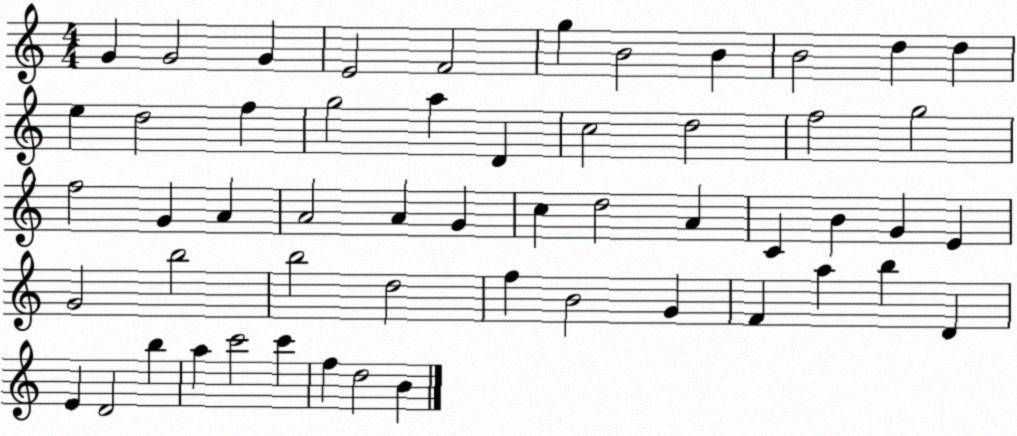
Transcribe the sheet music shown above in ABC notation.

X:1
T:
M:4/4
L:1/8
K:C
G2 G4 G2 | E4 F4 | g2 B4 B2 | B4 d2 d2 |
e2 d4 f2 | g4 a2 D2 | c4 d4 | f4 g4 |
f4 G2 A2 | A4 A2 G2 | c2 d4 A2 | C2 B2 G2 E2 |
G4 b4 | b4 d4 | f2 B4 G2 | F2 a2 b2 D2 |
E2 D4 b2 | a2 c'4 c'2 | f2 d4 B2 |]